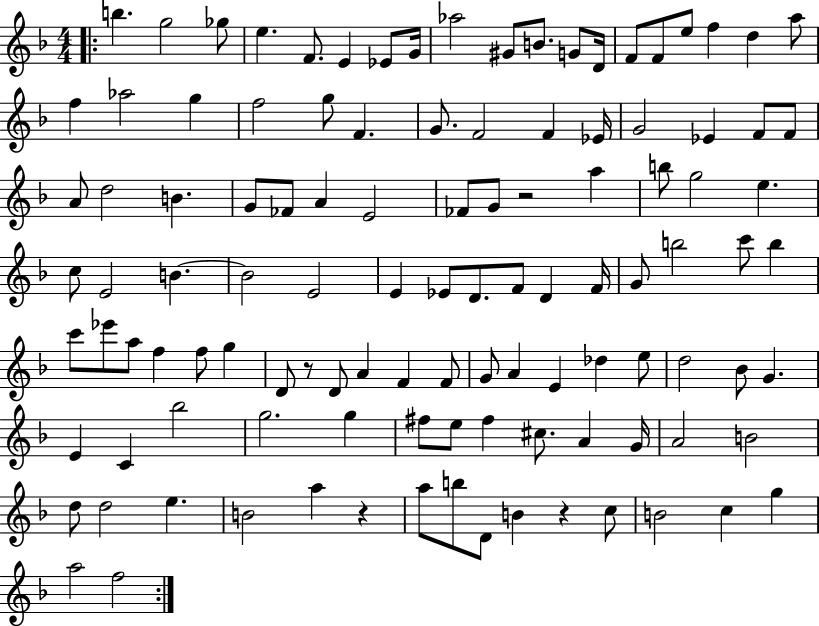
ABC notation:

X:1
T:
M:4/4
L:1/8
K:F
|: =b3 g4 _g | e3 F3/2 E2 _E G/2 | _a4 ^G =B3/2 =G D/2 | F F e f2 d2 a |
f2 _a4 g2 | f4 g F3 | G3/2 F4 F2 _E/2 | G4 _E2 F F |
A d4 =B3 | G _F A2 E4 | _F G z4 a2 | =b g4 e3 |
c E4 =B3- | =B4 E4 | E2 _E D3/2 F D2 F/2 | G =b4 c' =b2 |
c' _e' a f2 f g2 | D z D A2 F2 F | G A2 E2 _d2 e | d4 B G3 |
E2 C2 b4 | g6 g2 | ^f e ^f2 ^c3/2 A2 G/2 | A4 =B4 |
d d4 e3 | =B4 a2 z2 | a =b D =B2 z2 c | =B4 c2 g2 |
a4 f4 :|